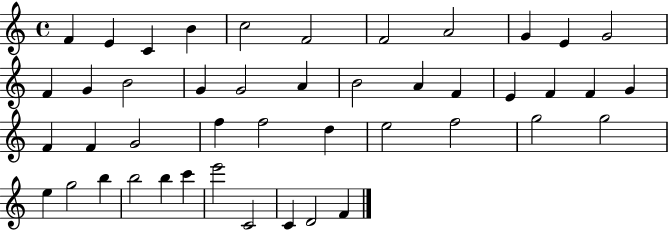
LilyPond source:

{
  \clef treble
  \time 4/4
  \defaultTimeSignature
  \key c \major
  f'4 e'4 c'4 b'4 | c''2 f'2 | f'2 a'2 | g'4 e'4 g'2 | \break f'4 g'4 b'2 | g'4 g'2 a'4 | b'2 a'4 f'4 | e'4 f'4 f'4 g'4 | \break f'4 f'4 g'2 | f''4 f''2 d''4 | e''2 f''2 | g''2 g''2 | \break e''4 g''2 b''4 | b''2 b''4 c'''4 | e'''2 c'2 | c'4 d'2 f'4 | \break \bar "|."
}